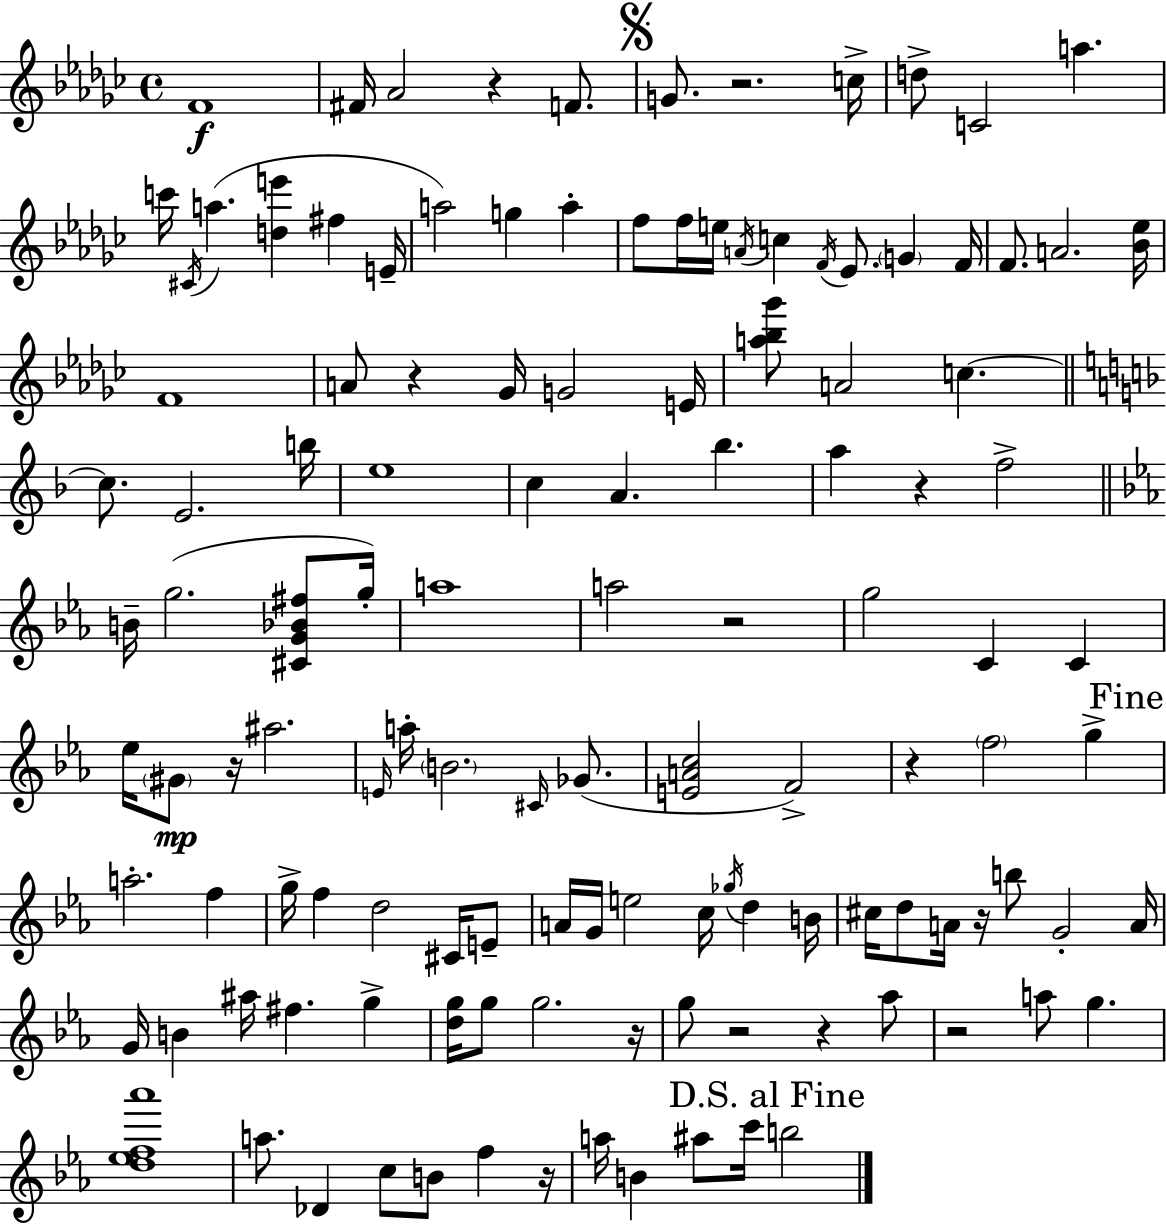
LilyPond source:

{
  \clef treble
  \time 4/4
  \defaultTimeSignature
  \key ees \minor
  f'1\f | fis'16 aes'2 r4 f'8. | \mark \markup { \musicglyph "scripts.segno" } g'8. r2. c''16-> | d''8-> c'2 a''4. | \break c'''16 \acciaccatura { cis'16 } a''4.( <d'' e'''>4 fis''4 e'16-- | a''2) g''4 a''4-. | f''8 f''16 e''16 \acciaccatura { a'16 } c''4 \acciaccatura { f'16 } ees'8. \parenthesize g'4 f'16 | f'8. a'2. <bes' ees''>16 | \break f'1 | a'8 r4 ges'16 g'2 e'16 | <a'' bes'' ges'''>8 a'2 c''4.~ | \bar "||" \break \key f \major c''8. e'2. b''16 | e''1 | c''4 a'4. bes''4. | a''4 r4 f''2-> | \break \bar "||" \break \key ees \major b'16-- g''2.( <cis' g' bes' fis''>8 g''16-.) | a''1 | a''2 r2 | g''2 c'4 c'4 | \break ees''16 \parenthesize gis'8\mp r16 ais''2. | \grace { e'16 } a''16-. \parenthesize b'2. \grace { cis'16 } ges'8.( | <e' a' c''>2 f'2->) | r4 \parenthesize f''2 g''4-> | \break \once \override Score.RehearsalMark.break-visibility = #begin-of-line-invisible \once \override Score.RehearsalMark.self-alignment-X = #RIGHT \mark "Fine" a''2.-. f''4 | g''16-> f''4 d''2 cis'16 e'8-- | a'16 g'16 e''2 c''16 \acciaccatura { ges''16 } d''4 b'16 | cis''16 d''8 a'16 r16 b''8 g'2-. a'16 | \break g'16 b'4 ais''16 fis''4. g''4-> | <d'' g''>16 g''8 g''2. r16 | g''8 r2 r4 aes''8 | r2 a''8 g''4. | \break <d'' ees'' f'' aes'''>1 | a''8. des'4 c''8 b'8 f''4 r16 | a''16 b'4 ais''8 c'''16 b''2 | \once \override Score.RehearsalMark.break-visibility = #begin-of-line-invisible \once \override Score.RehearsalMark.self-alignment-X = #RIGHT \mark "D.S. al Fine" \bar "|."
}